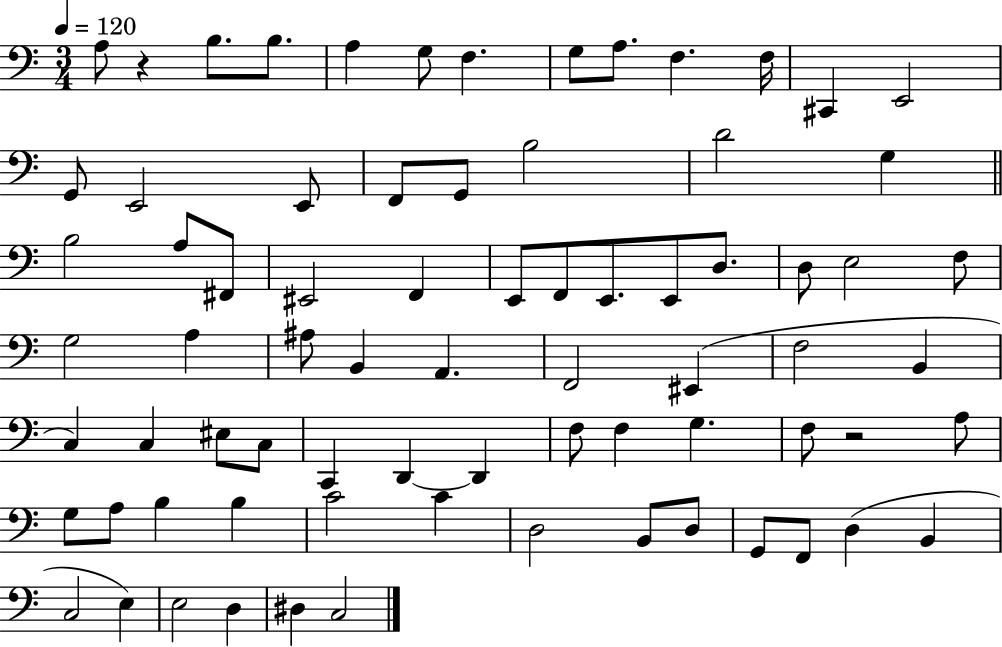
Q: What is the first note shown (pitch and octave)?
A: A3